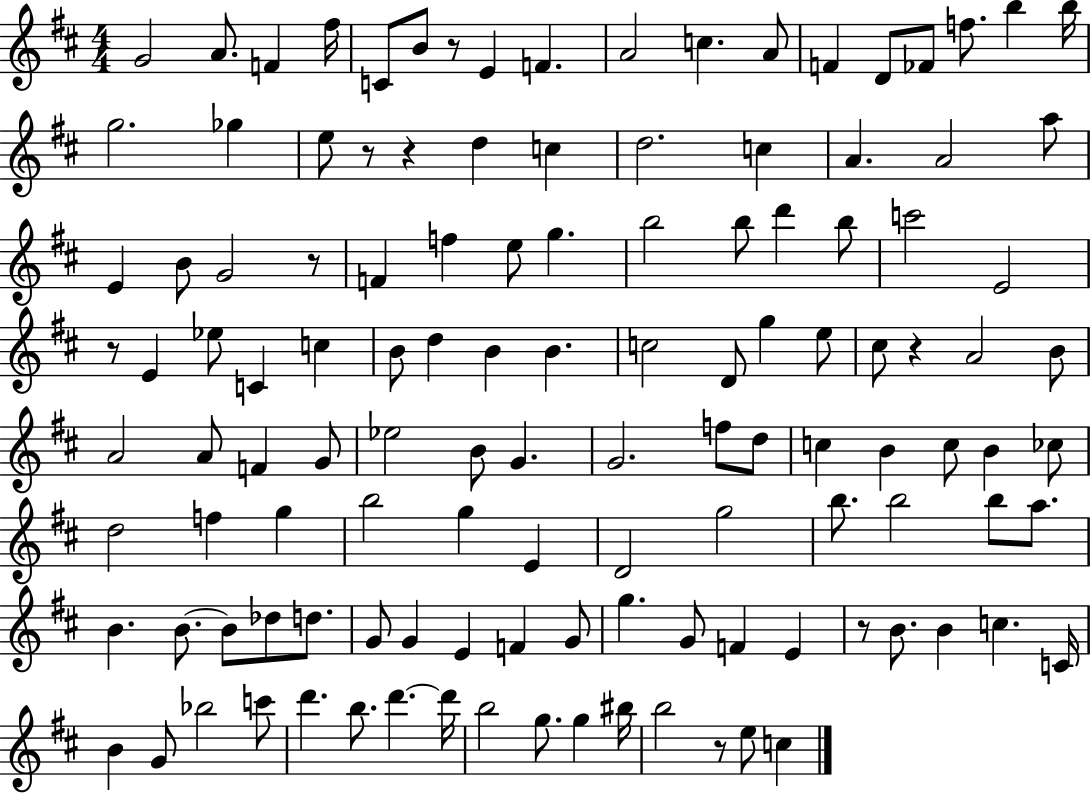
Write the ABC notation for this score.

X:1
T:
M:4/4
L:1/8
K:D
G4 A3/2 =F2 ^f/2 | =C B z E2 =F3 | A4 =c3 A | =F2 D _F =f3/2 b2 b/2 |
g6 _g2 | e z z2 d2 =c2 | d6 =c2 | A3 A4 a |
E2 B G4 z | =F2 =f2 e g3 | b4 b d'2 b | =c'4 E4 |
z E2 _e =C2 =c2 | B d2 B2 B3 | =c4 D g2 e | c z2 A4 B |
A4 A =F2 G | _e4 B G3 | G6 =f d | =c2 B2 =c B2 _c |
d4 =f2 g2 | b4 g2 E2 | D4 g4 | b3/2 b4 b a3/2 |
B3 B3/2- B _d =d3/2 | G G2 E2 =F2 G | g3 G =F2 E2 | z B3/2 B2 =c3 =C/2 |
B2 G _b4 =c' | d'3 b3/2 d'3- d'/2 | b4 g3/2 g2 ^b/2 | b4 z e =c2 |]